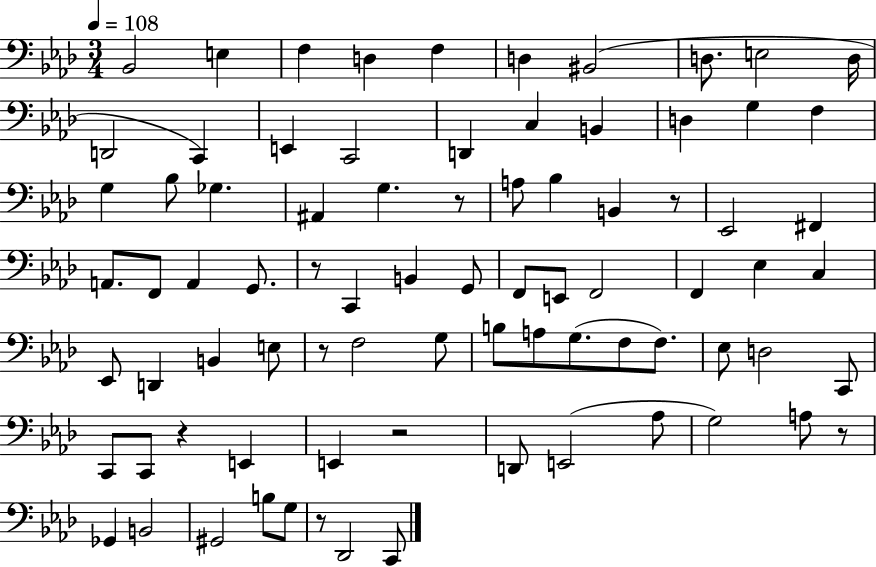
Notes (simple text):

Bb2/h E3/q F3/q D3/q F3/q D3/q B#2/h D3/e. E3/h D3/s D2/h C2/q E2/q C2/h D2/q C3/q B2/q D3/q G3/q F3/q G3/q Bb3/e Gb3/q. A#2/q G3/q. R/e A3/e Bb3/q B2/q R/e Eb2/h F#2/q A2/e. F2/e A2/q G2/e. R/e C2/q B2/q G2/e F2/e E2/e F2/h F2/q Eb3/q C3/q Eb2/e D2/q B2/q E3/e R/e F3/h G3/e B3/e A3/e G3/e. F3/e F3/e. Eb3/e D3/h C2/e C2/e C2/e R/q E2/q E2/q R/h D2/e E2/h Ab3/e G3/h A3/e R/e Gb2/q B2/h G#2/h B3/e G3/e R/e Db2/h C2/e